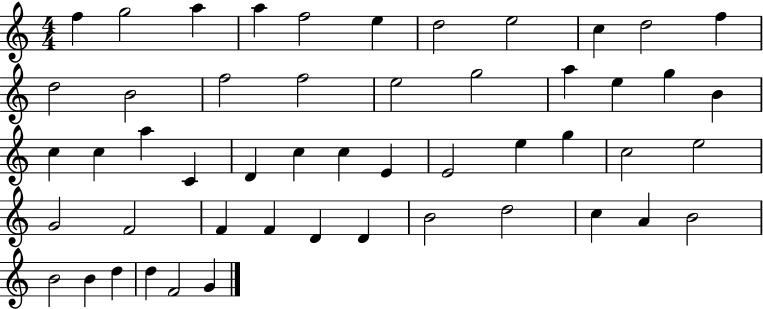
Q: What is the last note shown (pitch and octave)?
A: G4